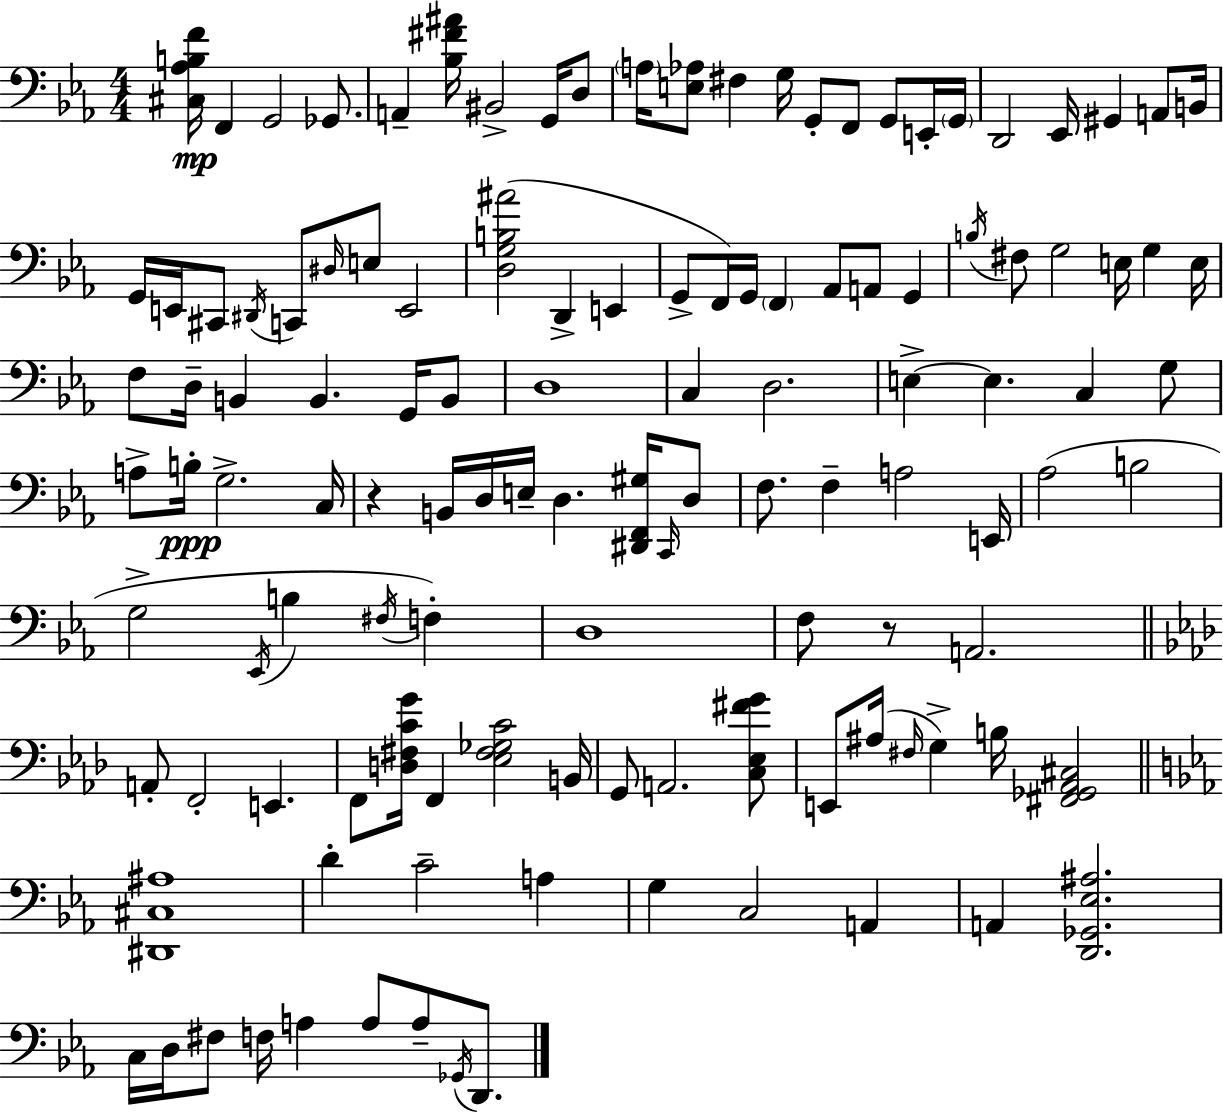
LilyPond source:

{
  \clef bass
  \numericTimeSignature
  \time 4/4
  \key ees \major
  <cis aes b f'>16\mp f,4 g,2 ges,8. | a,4-- <bes fis' ais'>16 bis,2-> g,16 d8 | \parenthesize a16 <e aes>8 fis4 g16 g,8-. f,8 g,8 e,16-. \parenthesize g,16 | d,2 ees,16 gis,4 a,8 b,16 | \break g,16 e,16 cis,8 \acciaccatura { dis,16 } c,8 \grace { dis16 } e8 e,2 | <d g b ais'>2( d,4-> e,4 | g,8-> f,16) g,16 \parenthesize f,4 aes,8 a,8 g,4 | \acciaccatura { b16 } fis8 g2 e16 g4 e16 | \break f8 d16-- b,4 b,4. g,16 b,8 | d1 | c4 d2. | e4->~ e4. c4 g8 | \break a8-> b16-.\ppp g2.-> c16 | r4 b,16 d16 e16-- d4. <dis, f, gis>16 \grace { c,16 } d8 | f8. f4-- a2 e,16 | aes2( b2 | \break g2-> \acciaccatura { ees,16 } b4 \acciaccatura { fis16 }) f4-. | d1 | f8 r8 a,2. | \bar "||" \break \key aes \major a,8-. f,2-. e,4. | f,8 <d fis c' g'>16 f,4 <ees fis ges c'>2 b,16 | g,8 a,2. <c ees fis' g'>8 | e,8 ais16( \grace { fis16 } g4->) b16 <fis, ges, aes, cis>2 | \break \bar "||" \break \key ees \major <dis, cis ais>1 | d'4-. c'2-- a4 | g4 c2 a,4 | a,4 <d, ges, ees ais>2. | \break c16 d16 fis8 f16 a4 a8 a8-- \acciaccatura { ges,16 } d,8. | \bar "|."
}